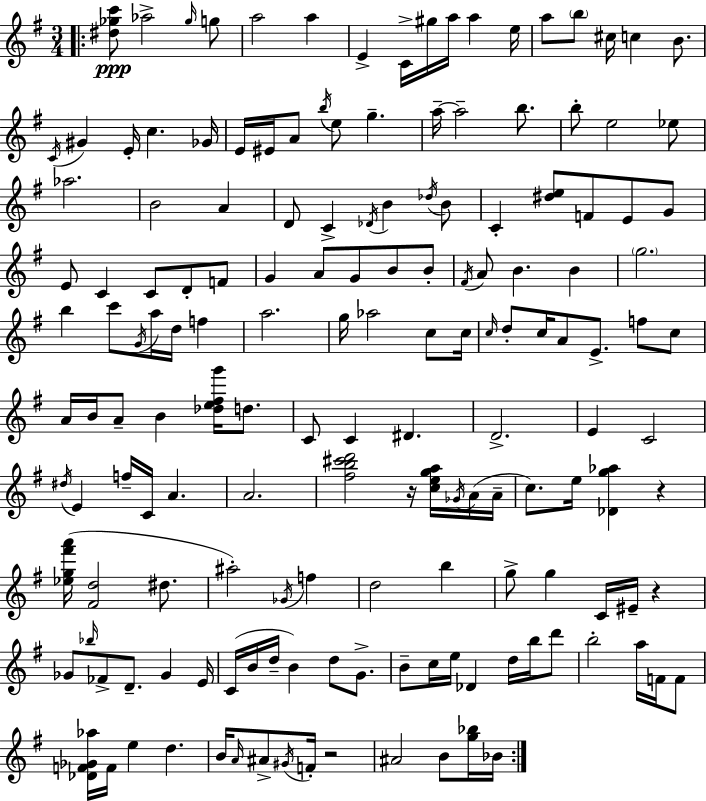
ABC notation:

X:1
T:
M:3/4
L:1/8
K:G
|: !ppp![^d_gc'] !accent!_a4 {_g/2} =g | a4 a2 | !accent!E2 !accent!C/2 ^g/2 a/2 a2 e/2 | a b ^c/2 =c2 B3/2 |
{/C/2} ^G2 .E/2 c3 _G/2 | E/2 ^E/2 A {/b/2} =e !tenuto!g3 | !tenuto!a/2- !tenuto!a4 b3/2 | .b e4 _e |
_a6 | B4 A2 | D !accent!C2 {/_D/2} B2 {/_d/2} B | .C2 [^de] =F E G |
E C2 C .D =F | G2 A G B .B | {/F/2} A B3 B2 | g6 |
b2 c' {/G/2} a/2 d/2 =f2 | a6 | g/2 _a4 c c/2 | {c/2} .d c/2 A !accent!E3/2 =f c |
A/2 B/2 !tenuto!A B2 [_defg']/2 =d3/2 | C C2 ^D3 | !accent!D6 | E2 C4 |
{/^d/2} E2 !tenuto!=f/2 C/2 A3 | A6 | [fb^c'd']4 z/2 [=cega]/2 {/_G/2} (A/2 !tenuto!A/2 | c3/2) e/2 [_Dg_a]2 z2 |
([_egf'a']/2 [Fd]4 ^d3/2 | .^a4) {/_G/2} =f2 | d4 b2 | !accent!g g2 C/2 !tenuto!^E/2 z2 |
_G {_b/2} !accent!_F !tenuto!D3/2 _G2 E/2 | (C/2 B/2 !tenuto!d/2 B2) d !accent!G3/2 | !tenuto!B c/2 e/2 _D2 =d/2 b/2 =d' | .b4 a/2 =F/2 =F |
[_D=F_G_a]/2 =F/2 e2 =d3 | B/2 {A/2} !accent!^A {/^G/2} .=F/2 z4 | ^A4 B [g_b]/2 _B/2 :|